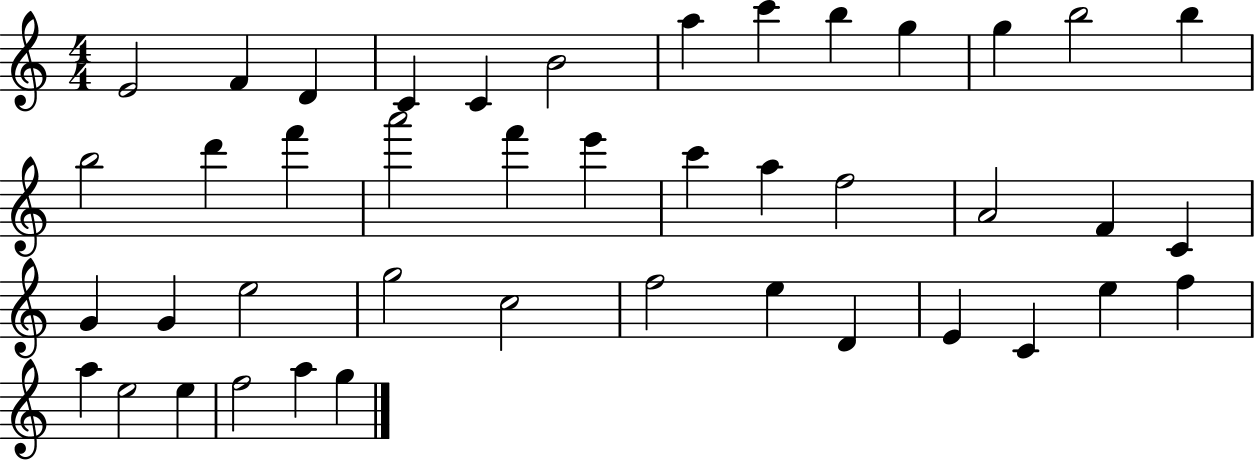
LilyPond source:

{
  \clef treble
  \numericTimeSignature
  \time 4/4
  \key c \major
  e'2 f'4 d'4 | c'4 c'4 b'2 | a''4 c'''4 b''4 g''4 | g''4 b''2 b''4 | \break b''2 d'''4 f'''4 | a'''2 f'''4 e'''4 | c'''4 a''4 f''2 | a'2 f'4 c'4 | \break g'4 g'4 e''2 | g''2 c''2 | f''2 e''4 d'4 | e'4 c'4 e''4 f''4 | \break a''4 e''2 e''4 | f''2 a''4 g''4 | \bar "|."
}